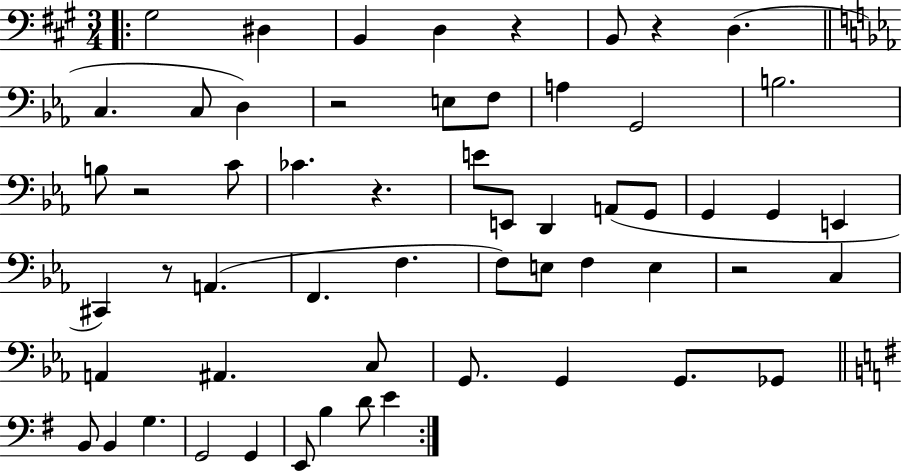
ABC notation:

X:1
T:
M:3/4
L:1/8
K:A clef=bass
|: G,4 ^D,2 | B,,2 D,2 z2 | B,, z2 (D,3 ||
K:Eb clef=bass
C,3 C, D,2) | z4 =E, F, | =A,2 G,,4 | =B,6 |
=B, z4 C | _C3 z3 | =E =E,, D,,2 (=A,, G,, | G,,2 G,,2 =E,,2 |
^C,,2) z (=A,,3 | F,,3 F,3 | F,) =E, F,2 =E,2 | z4 C,2 |
=A,,2 ^A,,3 C, | G,,3/2 G,,2 G,,3/2 _G,, ||
K:G clef=bass
B,, B,,2 G,3 | G,,4 G,,2 | E,, B,2 D E2 :|